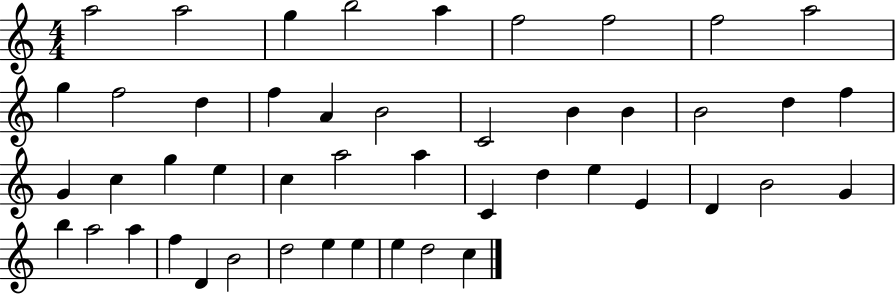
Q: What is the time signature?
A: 4/4